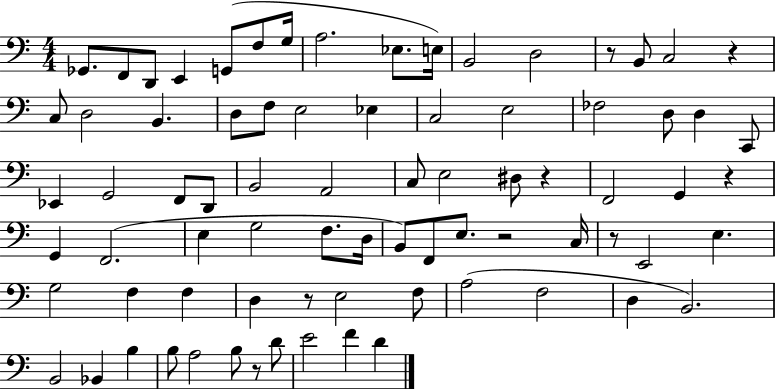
Gb2/e. F2/e D2/e E2/q G2/e F3/e G3/s A3/h. Eb3/e. E3/s B2/h D3/h R/e B2/e C3/h R/q C3/e D3/h B2/q. D3/e F3/e E3/h Eb3/q C3/h E3/h Fb3/h D3/e D3/q C2/e Eb2/q G2/h F2/e D2/e B2/h A2/h C3/e E3/h D#3/e R/q F2/h G2/q R/q G2/q F2/h. E3/q G3/h F3/e. D3/s B2/e F2/e E3/e. R/h C3/s R/e E2/h E3/q. G3/h F3/q F3/q D3/q R/e E3/h F3/e A3/h F3/h D3/q B2/h. B2/h Bb2/q B3/q B3/e A3/h B3/e R/e D4/e E4/h F4/q D4/q